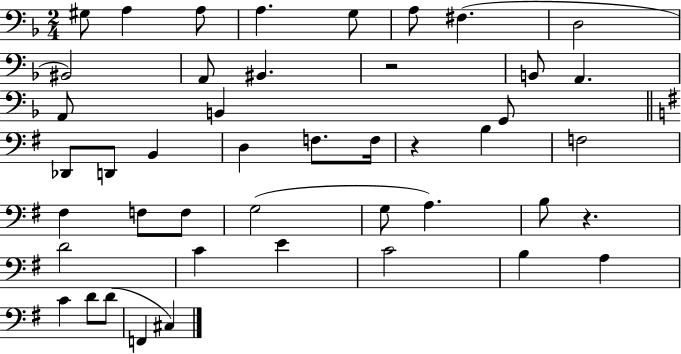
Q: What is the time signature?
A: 2/4